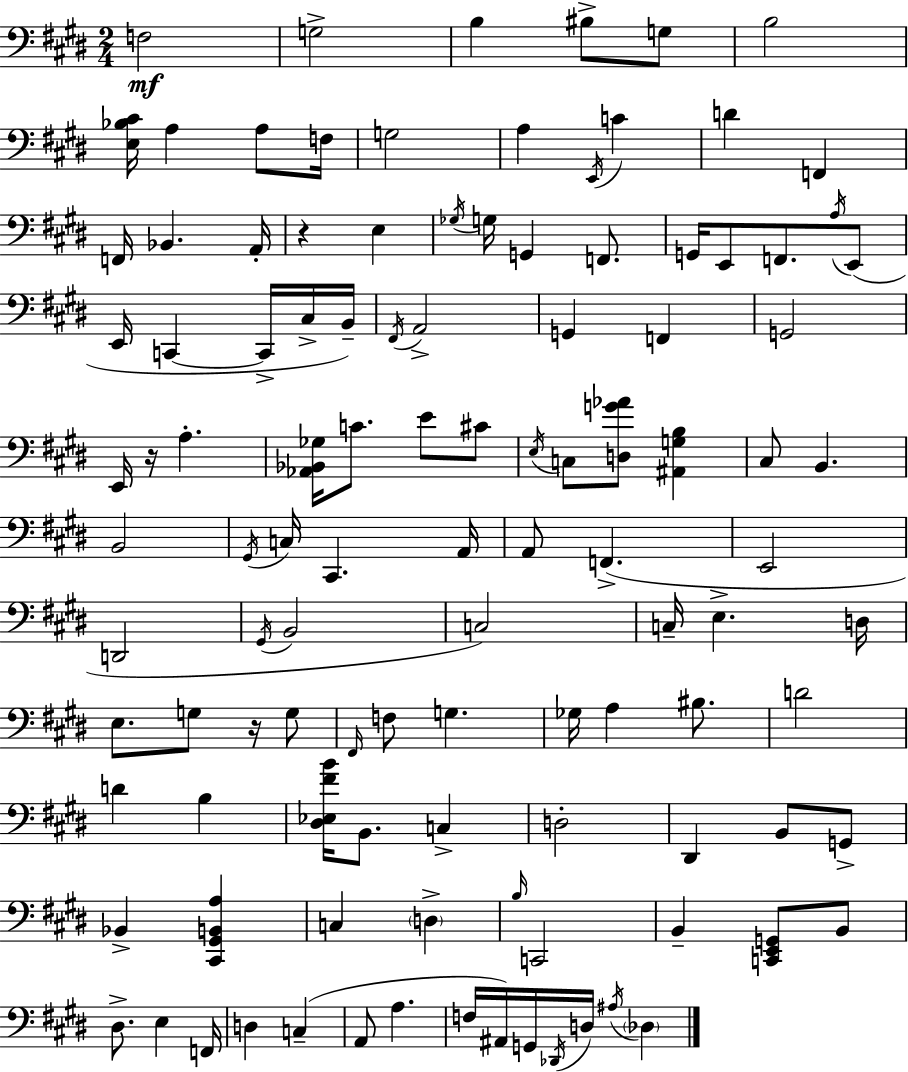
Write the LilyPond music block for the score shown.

{
  \clef bass
  \numericTimeSignature
  \time 2/4
  \key e \major
  f2\mf | g2-> | b4 bis8-> g8 | b2 | \break <e bes cis'>16 a4 a8 f16 | g2 | a4 \acciaccatura { e,16 } c'4 | d'4 f,4 | \break f,16 bes,4. a,16-. | r4 e4 | \acciaccatura { ges16 } g16 g,4 f,8. | g,16 e,8 f,8. \acciaccatura { a16 } e,8( | \break e,16 c,4~ c,16-> cis16-> b,16--) | \acciaccatura { fis,16 } a,2-> | g,4 f,4 | g,2 | \break e,16 r16 a4.-. | <aes, bes, ges>16 c'8. e'8 cis'8 | \acciaccatura { e16 } c8 <d g' aes'>8 <ais, g b>4 | cis8 b,4. | \break b,2 | \acciaccatura { gis,16 } c16 cis,4. a,16 | a,8 f,4.->( | e,2 | \break d,2 | \acciaccatura { gis,16 } b,2 | c2) | c16-- e4.-> d16 | \break e8. g8 r16 g8 | \grace { fis,16 } f8 g4. | ges16 a4 bis8. | d'2 | \break d'4 b4 | <dis ees fis' b'>16 b,8. c4-> | d2-. | dis,4 b,8 g,8-> | \break bes,4-> <cis, gis, b, a>4 | c4 \parenthesize d4-> | \grace { b16 } c,2 | b,4-- <c, e, g,>8 b,8 | \break dis8.-> e4 f,16 | d4 c4--( | a,8 a4. | f16 ais,16) g,16 \acciaccatura { des,16 } d16 \acciaccatura { ais16 } \parenthesize des4 | \break \bar "|."
}